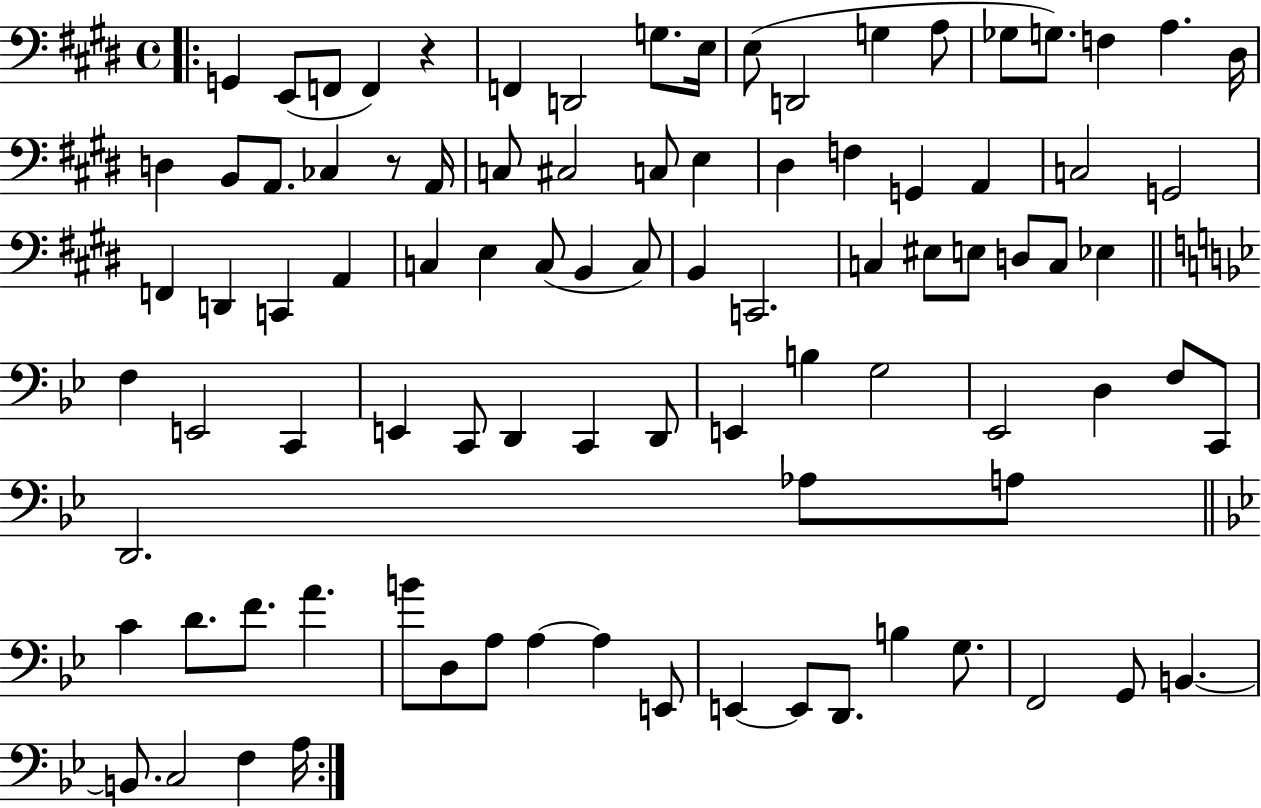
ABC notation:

X:1
T:
M:C
L:1/8
K:E clef=bass
|: =G,,2 (E,, =F,, =F,,2) z2 | =F,,2 =D,,4 =G,3/2 E,/2 | (E, =D,,4 =G,2 A, | _G, =G,3/2) =F,2 A,3 D,/2 |
=D,2 B,, A,,3/2 _C,2 z A,,/2 | =C, ^C,4 =C, E,2 | D,2 =F,2 =G,,2 A,,2 | =C,4 =G,,4 |
=F,,2 =D,,2 =C,,2 A,,2 | =C,2 E,2 (=C, B,,2 =C,) | B,,2 =C,,6 | =C,2 ^E, =E, =D, =C, _E,2 ||
K:Bb clef=bass
F,2 =E,,4 C,,2 | =E,,2 C,, D,,2 C,,2 D,, | =E,,2 =B,2 G,4 | E,,4 D,2 F, C,, |
D,,6 _A, =A, ||
K:Bb clef=bass
C2 D3/2 F3/2 A3 | =B D, A, A,2- A,2 =E,, | =E,,2- =E,, D,,3/2 =B,2 G,3/2 | F,,4 G,, =B,,3- |
=B,,3/2 C,4 F,2 A,/2 :|